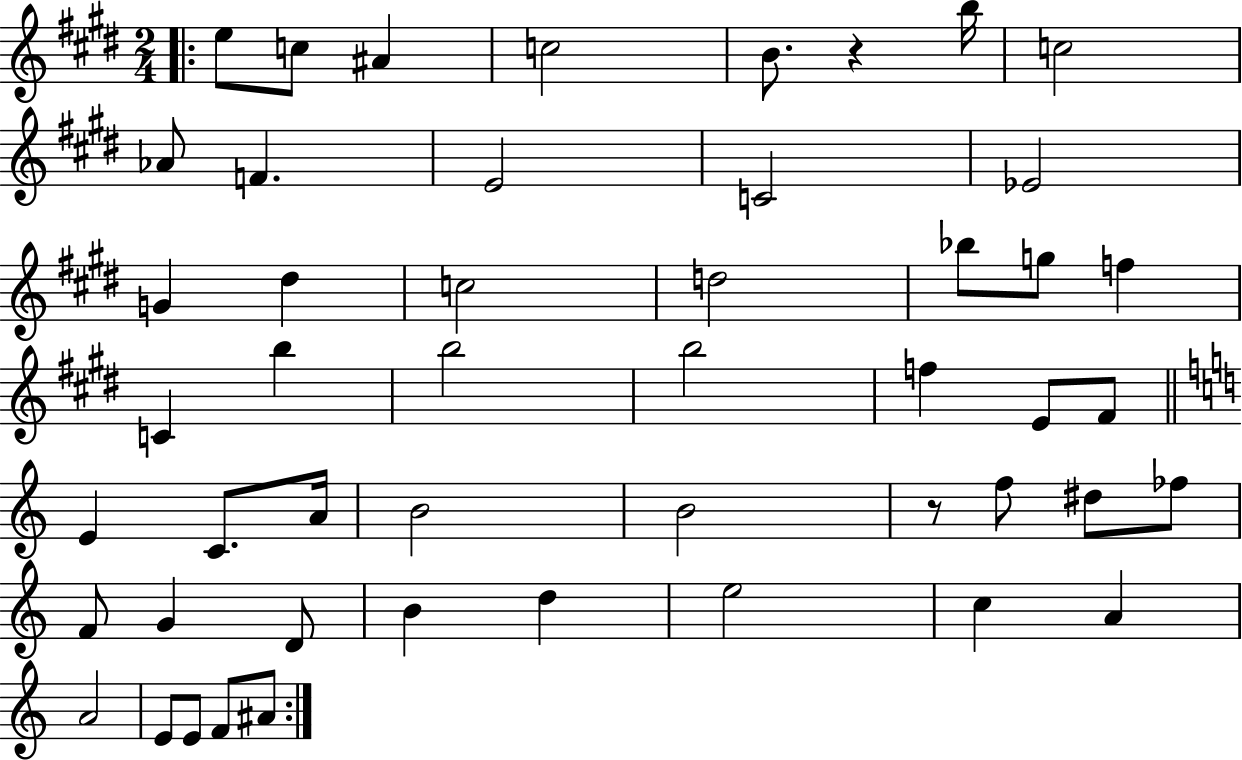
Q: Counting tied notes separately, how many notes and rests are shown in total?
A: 49